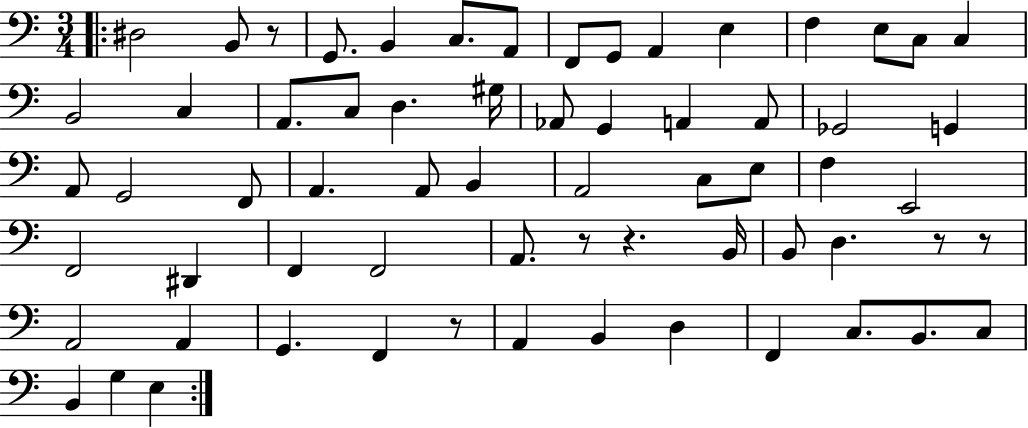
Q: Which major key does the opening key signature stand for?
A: C major